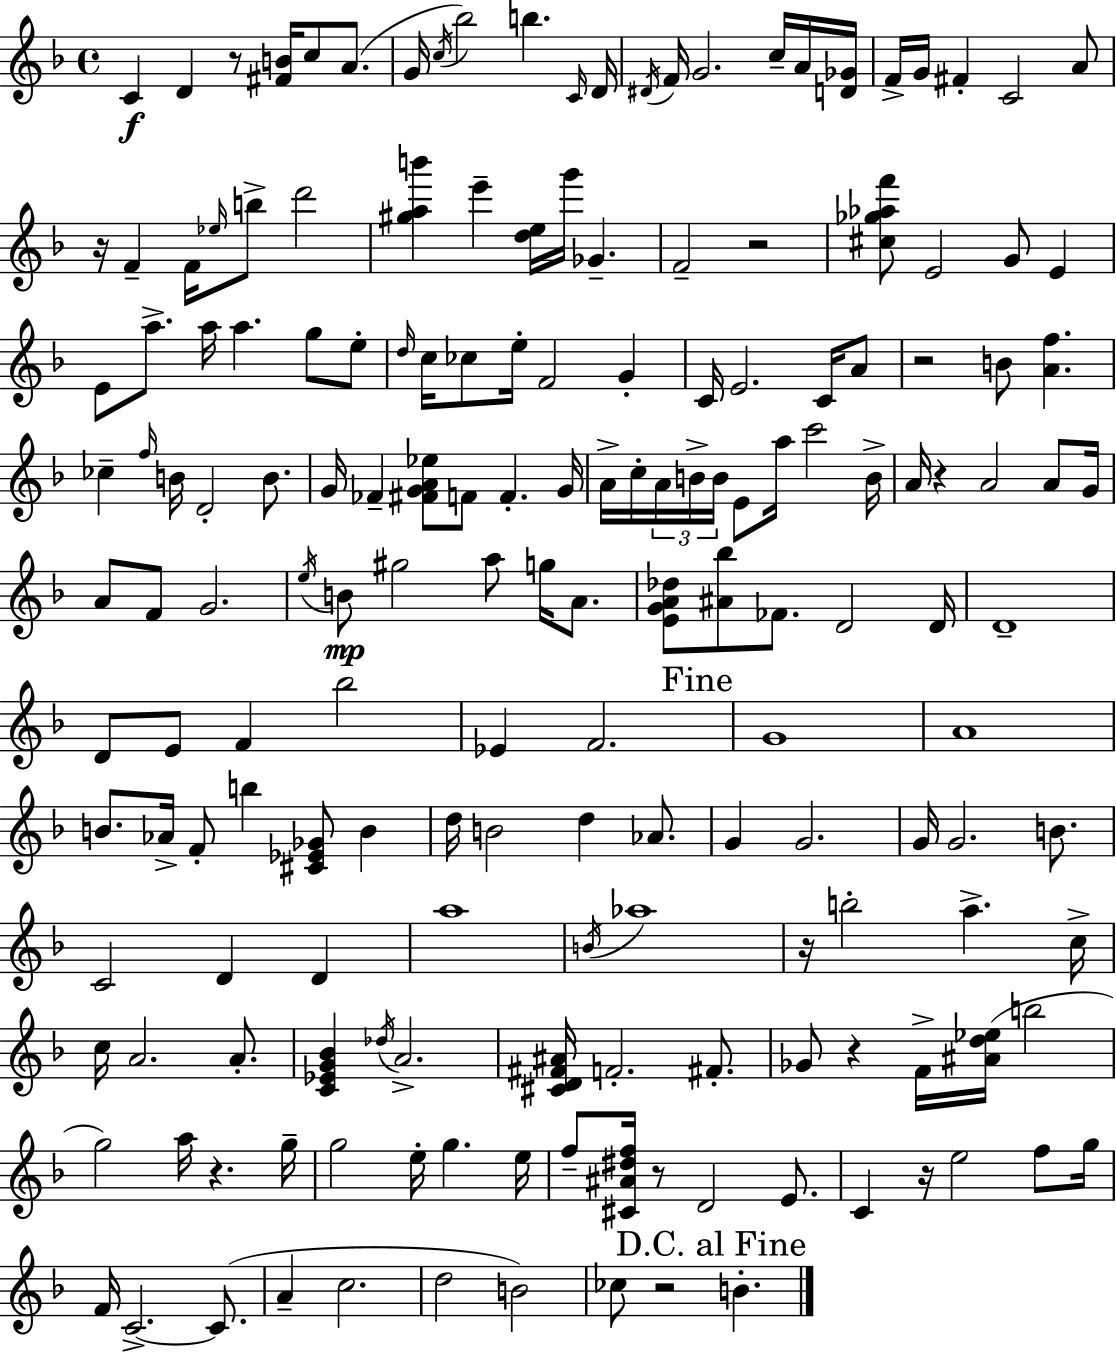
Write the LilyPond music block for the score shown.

{
  \clef treble
  \time 4/4
  \defaultTimeSignature
  \key d \minor
  c'4\f d'4 r8 <fis' b'>16 c''8 a'8.( | g'16 \acciaccatura { c''16 } bes''2) b''4. \grace { c'16 } d'16 | \acciaccatura { dis'16 } f'16 g'2. c''16-- a'16 <d' ges'>16 | f'16-> g'16 fis'4-. c'2 a'8 | \break r16 f'4-- f'16 \grace { ees''16 } b''8-> d'''2 | <gis'' a'' b'''>4 e'''4-- <d'' e''>16 g'''16 ges'4.-- | f'2-- r2 | <cis'' ges'' aes'' f'''>8 e'2 g'8 e'4 | \break e'8 a''8.-> a''16 a''4. g''8 e''8-. | \grace { d''16 } c''16 ces''8 e''16-. f'2 g'4-. | c'16 e'2. c'16 a'8 | r2 b'8 <a' f''>4. | \break ces''4-- \grace { f''16 } b'16 d'2-. b'8. | g'16 fes'4-- <fis' g' a' ees''>8 f'8 f'4.-. g'16 | a'16-> c''16-. \tuplet 3/2 { a'16 b'16-> b'16 } e'8 a''16 c'''2 b'16-> | a'16 r4 a'2 a'8 g'16 | \break a'8 f'8 g'2. | \acciaccatura { e''16 }\mp b'8 gis''2 a''8 g''16 a'8. | <e' g' a' des''>8 <ais' bes''>8 fes'8. d'2 d'16 | d'1-- | \break d'8 e'8 f'4 bes''2 | ees'4 f'2. | \once \override Score.RehearsalMark.break-visibility = #begin-of-line-invisible \once \override Score.RehearsalMark.self-alignment-X = #RIGHT \mark "Fine" g'1 | a'1 | \break b'8. aes'16-> f'8-. b''4 <cis' ees' ges'>8 b'4 | d''16 b'2 d''4 aes'8. | g'4 g'2. | g'16 g'2. b'8. | \break c'2 d'4 d'4 | a''1 | \acciaccatura { b'16 } aes''1 | r16 b''2-. a''4.-> c''16-> | \break c''16 a'2. a'8.-. | <c' ees' g' bes'>4 \acciaccatura { des''16 } a'2.-> | <cis' d' fis' ais'>16 f'2.-. fis'8.-. | ges'8 r4 f'16-> <ais' d'' ees''>16( b''2 | \break g''2) a''16 r4. g''16-- | g''2 e''16-. g''4. e''16 | f''8-- <cis' ais' dis'' f''>16 r8 d'2 e'8. | c'4 r16 e''2 f''8 g''16 | \break f'16 c'2.->~ c'8.( | a'4-- c''2. | d''2 b'2) | ces''8 r2 b'4.-. | \break \once \override Score.RehearsalMark.break-visibility = #begin-of-line-invisible \once \override Score.RehearsalMark.self-alignment-X = #RIGHT \mark "D.C. al Fine" \bar "|."
}